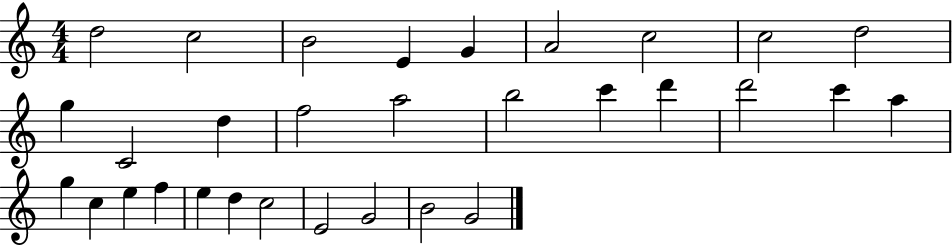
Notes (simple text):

D5/h C5/h B4/h E4/q G4/q A4/h C5/h C5/h D5/h G5/q C4/h D5/q F5/h A5/h B5/h C6/q D6/q D6/h C6/q A5/q G5/q C5/q E5/q F5/q E5/q D5/q C5/h E4/h G4/h B4/h G4/h